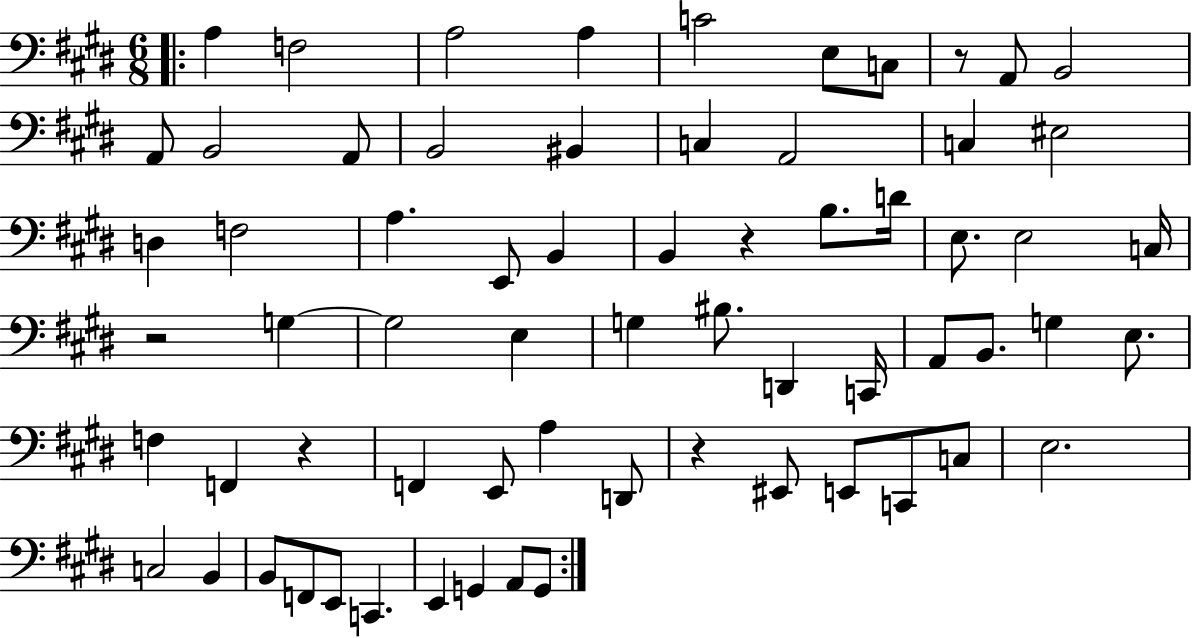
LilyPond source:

{
  \clef bass
  \numericTimeSignature
  \time 6/8
  \key e \major
  \repeat volta 2 { \bar ".|:" a4 f2 | a2 a4 | c'2 e8 c8 | r8 a,8 b,2 | \break a,8 b,2 a,8 | b,2 bis,4 | c4 a,2 | c4 eis2 | \break d4 f2 | a4. e,8 b,4 | b,4 r4 b8. d'16 | e8. e2 c16 | \break r2 g4~ | g2 e4 | g4 bis8. d,4 c,16 | a,8 b,8. g4 e8. | \break f4 f,4 r4 | f,4 e,8 a4 d,8 | r4 eis,8 e,8 c,8 c8 | e2. | \break c2 b,4 | b,8 f,8 e,8 c,4. | e,4 g,4 a,8 g,8 | }
}